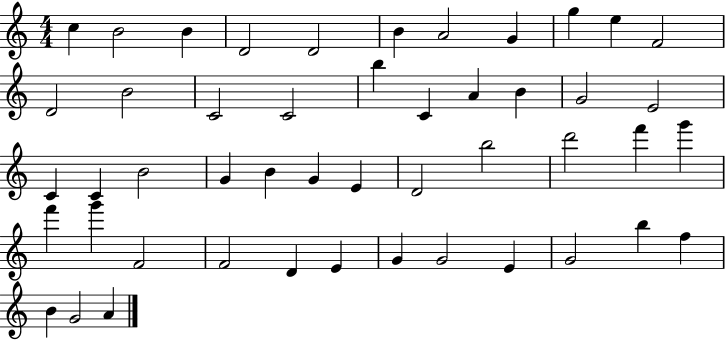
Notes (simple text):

C5/q B4/h B4/q D4/h D4/h B4/q A4/h G4/q G5/q E5/q F4/h D4/h B4/h C4/h C4/h B5/q C4/q A4/q B4/q G4/h E4/h C4/q C4/q B4/h G4/q B4/q G4/q E4/q D4/h B5/h D6/h F6/q G6/q F6/q G6/q F4/h F4/h D4/q E4/q G4/q G4/h E4/q G4/h B5/q F5/q B4/q G4/h A4/q